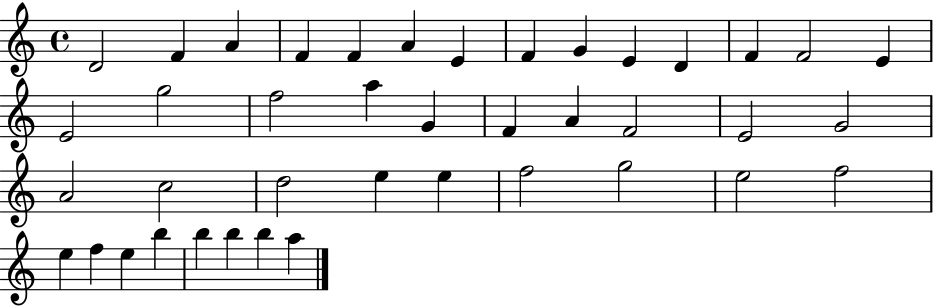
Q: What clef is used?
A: treble